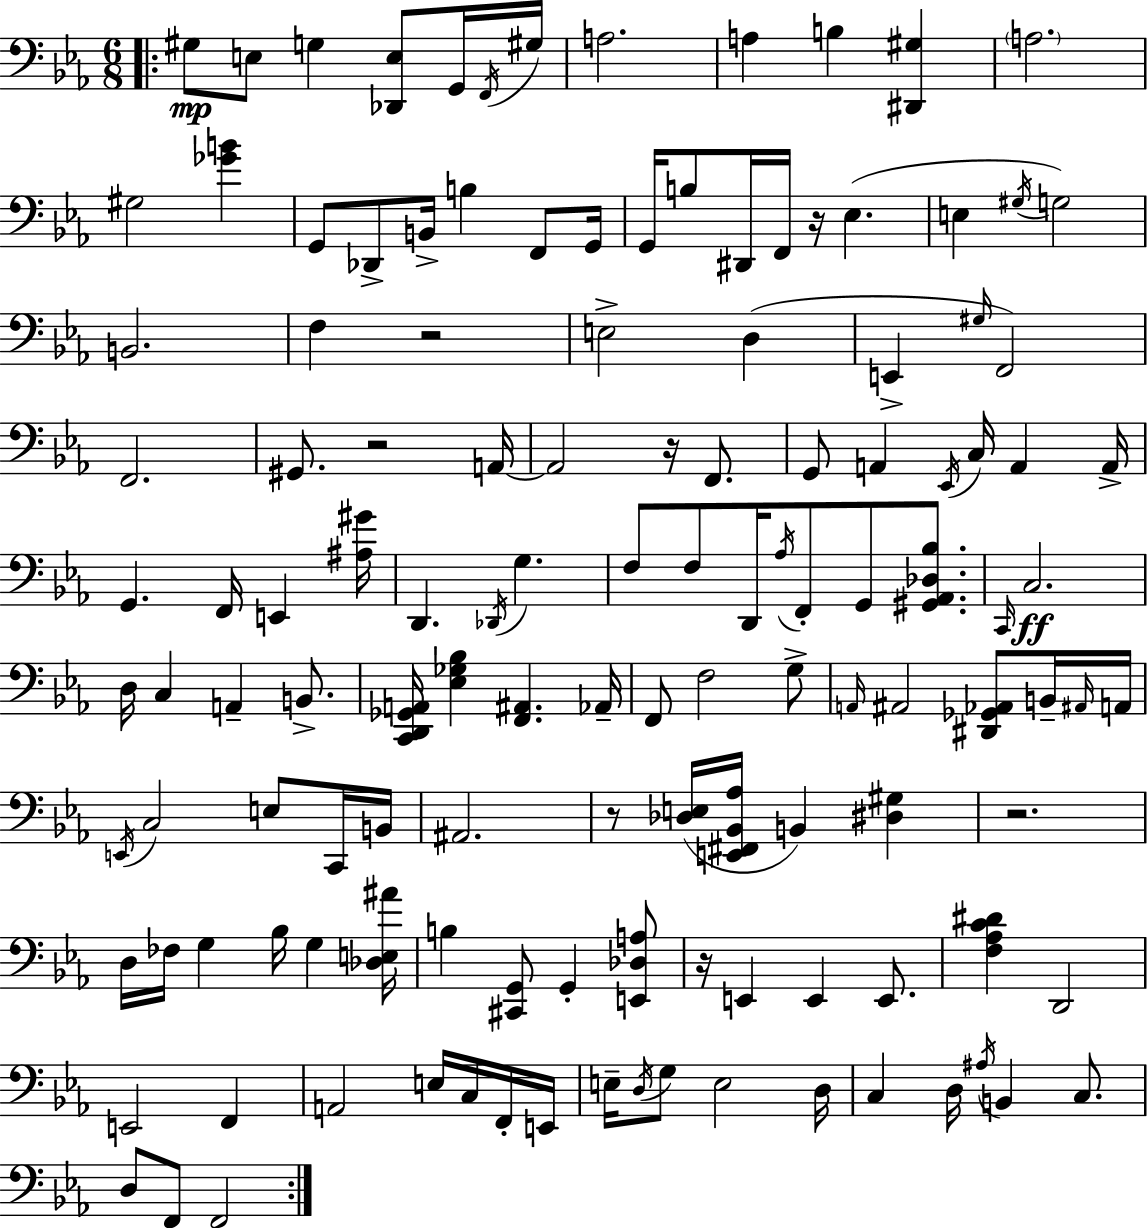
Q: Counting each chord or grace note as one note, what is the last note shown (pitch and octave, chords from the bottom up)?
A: F2